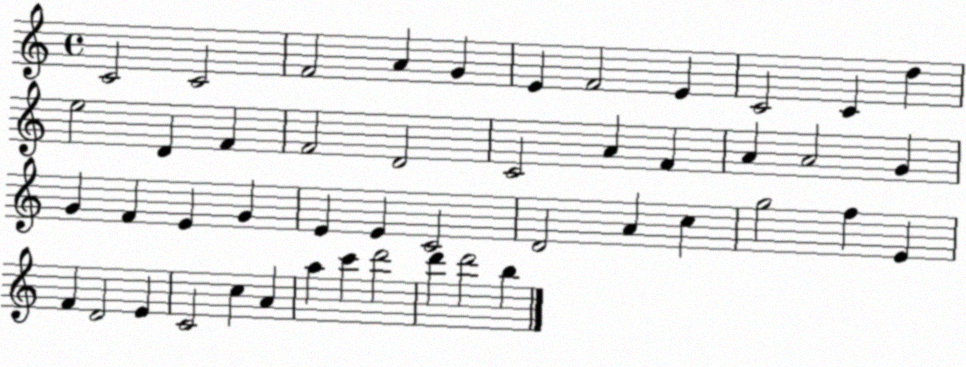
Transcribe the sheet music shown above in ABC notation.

X:1
T:
M:C
L:1/8
K:C
C4 C4 | F4 A2 G2 | E2 F4 E2 | C4 C2 d2 |
e4 D2 F2 | F4 D4 | C4 A2 F2 | A2 A4 G2 |
G2 F2 E2 G2 | E2 E2 C4 | D4 A2 c2 | g4 f2 E2 |
F2 D4 E2 | C4 c2 A2 | a2 c'2 d'4 | d'2 d'4 b2 |]